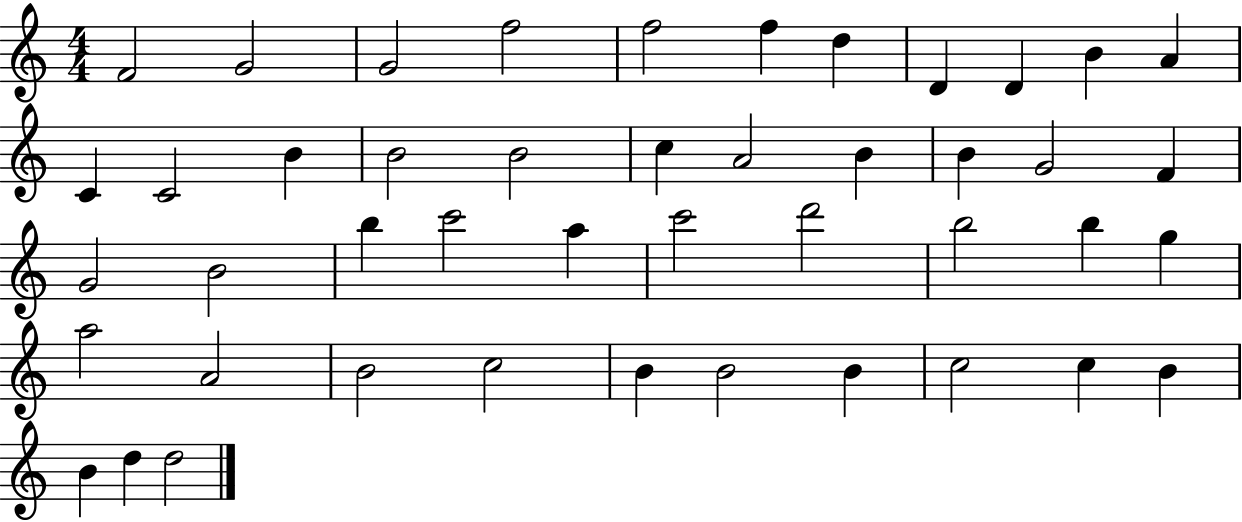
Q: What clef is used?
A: treble